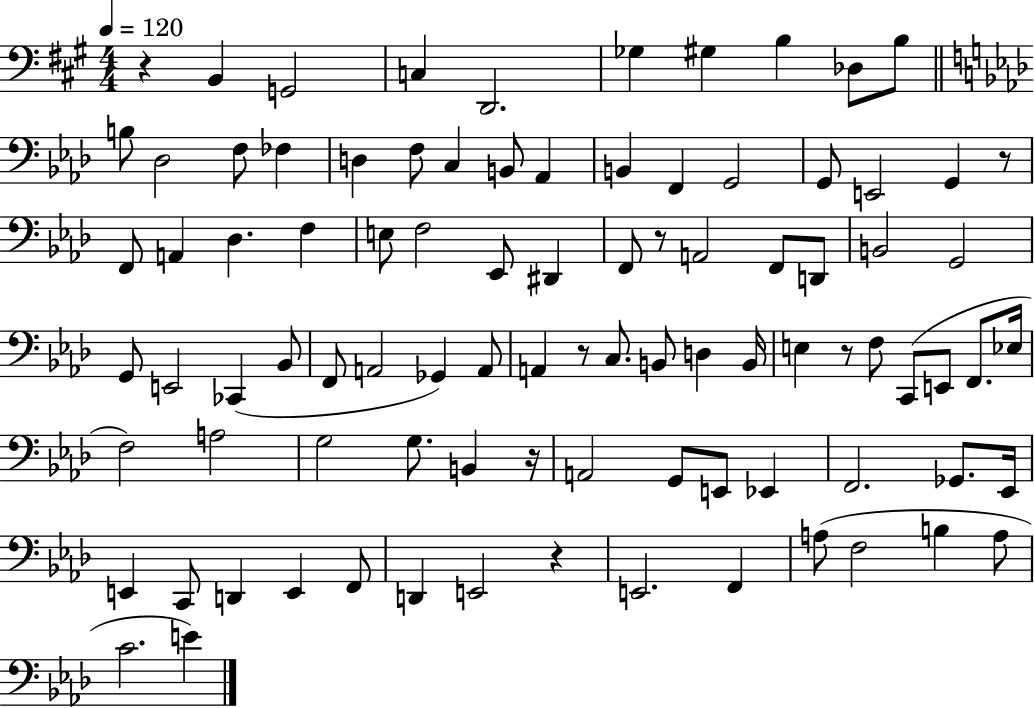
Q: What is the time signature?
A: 4/4